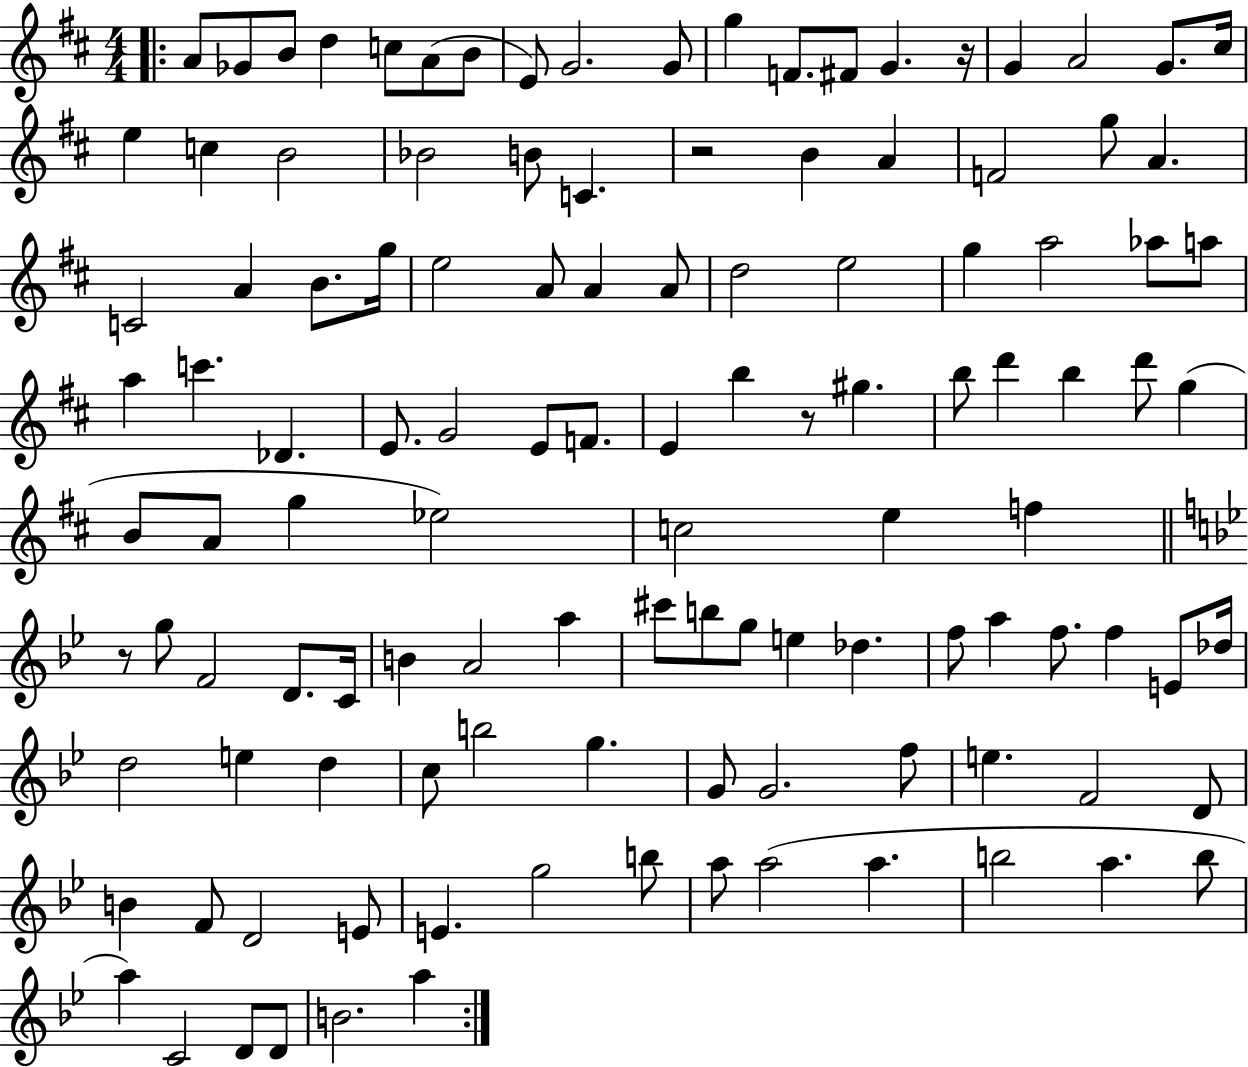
{
  \clef treble
  \numericTimeSignature
  \time 4/4
  \key d \major
  \repeat volta 2 { \bar ".|:" a'8 ges'8 b'8 d''4 c''8 a'8( b'8 | e'8) g'2. g'8 | g''4 f'8. fis'8 g'4. r16 | g'4 a'2 g'8. cis''16 | \break e''4 c''4 b'2 | bes'2 b'8 c'4. | r2 b'4 a'4 | f'2 g''8 a'4. | \break c'2 a'4 b'8. g''16 | e''2 a'8 a'4 a'8 | d''2 e''2 | g''4 a''2 aes''8 a''8 | \break a''4 c'''4. des'4. | e'8. g'2 e'8 f'8. | e'4 b''4 r8 gis''4. | b''8 d'''4 b''4 d'''8 g''4( | \break b'8 a'8 g''4 ees''2) | c''2 e''4 f''4 | \bar "||" \break \key bes \major r8 g''8 f'2 d'8. c'16 | b'4 a'2 a''4 | cis'''8 b''8 g''8 e''4 des''4. | f''8 a''4 f''8. f''4 e'8 des''16 | \break d''2 e''4 d''4 | c''8 b''2 g''4. | g'8 g'2. f''8 | e''4. f'2 d'8 | \break b'4 f'8 d'2 e'8 | e'4. g''2 b''8 | a''8 a''2( a''4. | b''2 a''4. b''8 | \break a''4) c'2 d'8 d'8 | b'2. a''4 | }
}